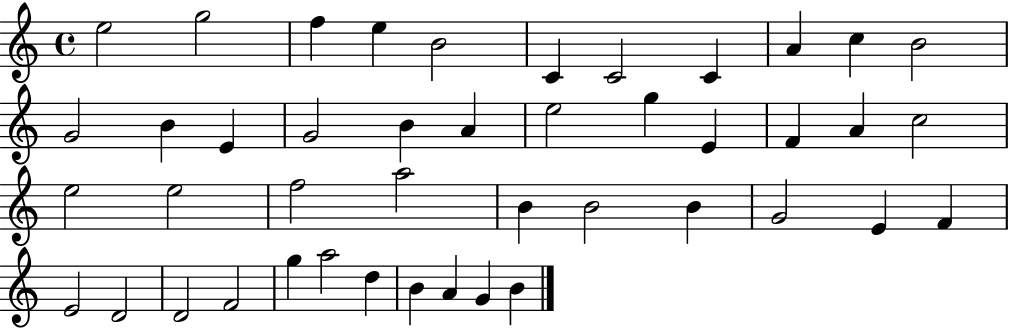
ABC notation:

X:1
T:
M:C
L:1/8
K:C
e4 g4 | f2 e2 B4 | C2 C4 C2 | A2 c2 B4 |
G4 B2 E2 | G4 B2 A2 | e4 g2 E2 | F2 A2 c4 |
e4 e4 | f4 a4 | B2 B4 B2 | G4 E2 F2 |
E4 D4 | D4 F4 | g2 a4 d2 | B2 A2 G2 B2 |]